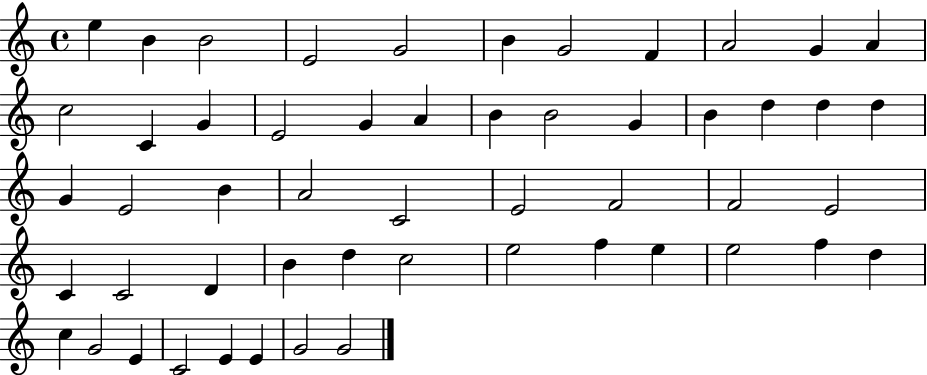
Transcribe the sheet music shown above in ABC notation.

X:1
T:
M:C
L:1/8
K:C
e2 B2 B4 | E4 G4 | B2 G4 F2 | A4 G2 A2 |
c4 C2 G2 | E4 G2 A2 | B2 B4 G2 | B2 d2 d2 d2 |
G2 E4 B2 | A4 C4 | E4 F4 | F4 E4 |
C2 C4 D2 | B2 d2 c4 | e4 f2 e2 | e4 f2 d2 |
c2 G4 E2 | C4 E2 E2 | G4 G4 |]